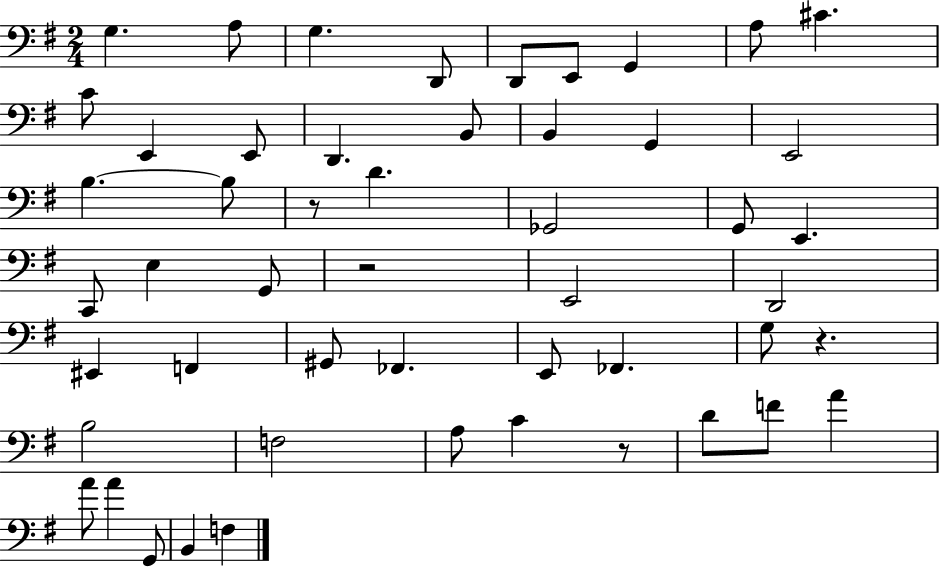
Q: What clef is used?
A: bass